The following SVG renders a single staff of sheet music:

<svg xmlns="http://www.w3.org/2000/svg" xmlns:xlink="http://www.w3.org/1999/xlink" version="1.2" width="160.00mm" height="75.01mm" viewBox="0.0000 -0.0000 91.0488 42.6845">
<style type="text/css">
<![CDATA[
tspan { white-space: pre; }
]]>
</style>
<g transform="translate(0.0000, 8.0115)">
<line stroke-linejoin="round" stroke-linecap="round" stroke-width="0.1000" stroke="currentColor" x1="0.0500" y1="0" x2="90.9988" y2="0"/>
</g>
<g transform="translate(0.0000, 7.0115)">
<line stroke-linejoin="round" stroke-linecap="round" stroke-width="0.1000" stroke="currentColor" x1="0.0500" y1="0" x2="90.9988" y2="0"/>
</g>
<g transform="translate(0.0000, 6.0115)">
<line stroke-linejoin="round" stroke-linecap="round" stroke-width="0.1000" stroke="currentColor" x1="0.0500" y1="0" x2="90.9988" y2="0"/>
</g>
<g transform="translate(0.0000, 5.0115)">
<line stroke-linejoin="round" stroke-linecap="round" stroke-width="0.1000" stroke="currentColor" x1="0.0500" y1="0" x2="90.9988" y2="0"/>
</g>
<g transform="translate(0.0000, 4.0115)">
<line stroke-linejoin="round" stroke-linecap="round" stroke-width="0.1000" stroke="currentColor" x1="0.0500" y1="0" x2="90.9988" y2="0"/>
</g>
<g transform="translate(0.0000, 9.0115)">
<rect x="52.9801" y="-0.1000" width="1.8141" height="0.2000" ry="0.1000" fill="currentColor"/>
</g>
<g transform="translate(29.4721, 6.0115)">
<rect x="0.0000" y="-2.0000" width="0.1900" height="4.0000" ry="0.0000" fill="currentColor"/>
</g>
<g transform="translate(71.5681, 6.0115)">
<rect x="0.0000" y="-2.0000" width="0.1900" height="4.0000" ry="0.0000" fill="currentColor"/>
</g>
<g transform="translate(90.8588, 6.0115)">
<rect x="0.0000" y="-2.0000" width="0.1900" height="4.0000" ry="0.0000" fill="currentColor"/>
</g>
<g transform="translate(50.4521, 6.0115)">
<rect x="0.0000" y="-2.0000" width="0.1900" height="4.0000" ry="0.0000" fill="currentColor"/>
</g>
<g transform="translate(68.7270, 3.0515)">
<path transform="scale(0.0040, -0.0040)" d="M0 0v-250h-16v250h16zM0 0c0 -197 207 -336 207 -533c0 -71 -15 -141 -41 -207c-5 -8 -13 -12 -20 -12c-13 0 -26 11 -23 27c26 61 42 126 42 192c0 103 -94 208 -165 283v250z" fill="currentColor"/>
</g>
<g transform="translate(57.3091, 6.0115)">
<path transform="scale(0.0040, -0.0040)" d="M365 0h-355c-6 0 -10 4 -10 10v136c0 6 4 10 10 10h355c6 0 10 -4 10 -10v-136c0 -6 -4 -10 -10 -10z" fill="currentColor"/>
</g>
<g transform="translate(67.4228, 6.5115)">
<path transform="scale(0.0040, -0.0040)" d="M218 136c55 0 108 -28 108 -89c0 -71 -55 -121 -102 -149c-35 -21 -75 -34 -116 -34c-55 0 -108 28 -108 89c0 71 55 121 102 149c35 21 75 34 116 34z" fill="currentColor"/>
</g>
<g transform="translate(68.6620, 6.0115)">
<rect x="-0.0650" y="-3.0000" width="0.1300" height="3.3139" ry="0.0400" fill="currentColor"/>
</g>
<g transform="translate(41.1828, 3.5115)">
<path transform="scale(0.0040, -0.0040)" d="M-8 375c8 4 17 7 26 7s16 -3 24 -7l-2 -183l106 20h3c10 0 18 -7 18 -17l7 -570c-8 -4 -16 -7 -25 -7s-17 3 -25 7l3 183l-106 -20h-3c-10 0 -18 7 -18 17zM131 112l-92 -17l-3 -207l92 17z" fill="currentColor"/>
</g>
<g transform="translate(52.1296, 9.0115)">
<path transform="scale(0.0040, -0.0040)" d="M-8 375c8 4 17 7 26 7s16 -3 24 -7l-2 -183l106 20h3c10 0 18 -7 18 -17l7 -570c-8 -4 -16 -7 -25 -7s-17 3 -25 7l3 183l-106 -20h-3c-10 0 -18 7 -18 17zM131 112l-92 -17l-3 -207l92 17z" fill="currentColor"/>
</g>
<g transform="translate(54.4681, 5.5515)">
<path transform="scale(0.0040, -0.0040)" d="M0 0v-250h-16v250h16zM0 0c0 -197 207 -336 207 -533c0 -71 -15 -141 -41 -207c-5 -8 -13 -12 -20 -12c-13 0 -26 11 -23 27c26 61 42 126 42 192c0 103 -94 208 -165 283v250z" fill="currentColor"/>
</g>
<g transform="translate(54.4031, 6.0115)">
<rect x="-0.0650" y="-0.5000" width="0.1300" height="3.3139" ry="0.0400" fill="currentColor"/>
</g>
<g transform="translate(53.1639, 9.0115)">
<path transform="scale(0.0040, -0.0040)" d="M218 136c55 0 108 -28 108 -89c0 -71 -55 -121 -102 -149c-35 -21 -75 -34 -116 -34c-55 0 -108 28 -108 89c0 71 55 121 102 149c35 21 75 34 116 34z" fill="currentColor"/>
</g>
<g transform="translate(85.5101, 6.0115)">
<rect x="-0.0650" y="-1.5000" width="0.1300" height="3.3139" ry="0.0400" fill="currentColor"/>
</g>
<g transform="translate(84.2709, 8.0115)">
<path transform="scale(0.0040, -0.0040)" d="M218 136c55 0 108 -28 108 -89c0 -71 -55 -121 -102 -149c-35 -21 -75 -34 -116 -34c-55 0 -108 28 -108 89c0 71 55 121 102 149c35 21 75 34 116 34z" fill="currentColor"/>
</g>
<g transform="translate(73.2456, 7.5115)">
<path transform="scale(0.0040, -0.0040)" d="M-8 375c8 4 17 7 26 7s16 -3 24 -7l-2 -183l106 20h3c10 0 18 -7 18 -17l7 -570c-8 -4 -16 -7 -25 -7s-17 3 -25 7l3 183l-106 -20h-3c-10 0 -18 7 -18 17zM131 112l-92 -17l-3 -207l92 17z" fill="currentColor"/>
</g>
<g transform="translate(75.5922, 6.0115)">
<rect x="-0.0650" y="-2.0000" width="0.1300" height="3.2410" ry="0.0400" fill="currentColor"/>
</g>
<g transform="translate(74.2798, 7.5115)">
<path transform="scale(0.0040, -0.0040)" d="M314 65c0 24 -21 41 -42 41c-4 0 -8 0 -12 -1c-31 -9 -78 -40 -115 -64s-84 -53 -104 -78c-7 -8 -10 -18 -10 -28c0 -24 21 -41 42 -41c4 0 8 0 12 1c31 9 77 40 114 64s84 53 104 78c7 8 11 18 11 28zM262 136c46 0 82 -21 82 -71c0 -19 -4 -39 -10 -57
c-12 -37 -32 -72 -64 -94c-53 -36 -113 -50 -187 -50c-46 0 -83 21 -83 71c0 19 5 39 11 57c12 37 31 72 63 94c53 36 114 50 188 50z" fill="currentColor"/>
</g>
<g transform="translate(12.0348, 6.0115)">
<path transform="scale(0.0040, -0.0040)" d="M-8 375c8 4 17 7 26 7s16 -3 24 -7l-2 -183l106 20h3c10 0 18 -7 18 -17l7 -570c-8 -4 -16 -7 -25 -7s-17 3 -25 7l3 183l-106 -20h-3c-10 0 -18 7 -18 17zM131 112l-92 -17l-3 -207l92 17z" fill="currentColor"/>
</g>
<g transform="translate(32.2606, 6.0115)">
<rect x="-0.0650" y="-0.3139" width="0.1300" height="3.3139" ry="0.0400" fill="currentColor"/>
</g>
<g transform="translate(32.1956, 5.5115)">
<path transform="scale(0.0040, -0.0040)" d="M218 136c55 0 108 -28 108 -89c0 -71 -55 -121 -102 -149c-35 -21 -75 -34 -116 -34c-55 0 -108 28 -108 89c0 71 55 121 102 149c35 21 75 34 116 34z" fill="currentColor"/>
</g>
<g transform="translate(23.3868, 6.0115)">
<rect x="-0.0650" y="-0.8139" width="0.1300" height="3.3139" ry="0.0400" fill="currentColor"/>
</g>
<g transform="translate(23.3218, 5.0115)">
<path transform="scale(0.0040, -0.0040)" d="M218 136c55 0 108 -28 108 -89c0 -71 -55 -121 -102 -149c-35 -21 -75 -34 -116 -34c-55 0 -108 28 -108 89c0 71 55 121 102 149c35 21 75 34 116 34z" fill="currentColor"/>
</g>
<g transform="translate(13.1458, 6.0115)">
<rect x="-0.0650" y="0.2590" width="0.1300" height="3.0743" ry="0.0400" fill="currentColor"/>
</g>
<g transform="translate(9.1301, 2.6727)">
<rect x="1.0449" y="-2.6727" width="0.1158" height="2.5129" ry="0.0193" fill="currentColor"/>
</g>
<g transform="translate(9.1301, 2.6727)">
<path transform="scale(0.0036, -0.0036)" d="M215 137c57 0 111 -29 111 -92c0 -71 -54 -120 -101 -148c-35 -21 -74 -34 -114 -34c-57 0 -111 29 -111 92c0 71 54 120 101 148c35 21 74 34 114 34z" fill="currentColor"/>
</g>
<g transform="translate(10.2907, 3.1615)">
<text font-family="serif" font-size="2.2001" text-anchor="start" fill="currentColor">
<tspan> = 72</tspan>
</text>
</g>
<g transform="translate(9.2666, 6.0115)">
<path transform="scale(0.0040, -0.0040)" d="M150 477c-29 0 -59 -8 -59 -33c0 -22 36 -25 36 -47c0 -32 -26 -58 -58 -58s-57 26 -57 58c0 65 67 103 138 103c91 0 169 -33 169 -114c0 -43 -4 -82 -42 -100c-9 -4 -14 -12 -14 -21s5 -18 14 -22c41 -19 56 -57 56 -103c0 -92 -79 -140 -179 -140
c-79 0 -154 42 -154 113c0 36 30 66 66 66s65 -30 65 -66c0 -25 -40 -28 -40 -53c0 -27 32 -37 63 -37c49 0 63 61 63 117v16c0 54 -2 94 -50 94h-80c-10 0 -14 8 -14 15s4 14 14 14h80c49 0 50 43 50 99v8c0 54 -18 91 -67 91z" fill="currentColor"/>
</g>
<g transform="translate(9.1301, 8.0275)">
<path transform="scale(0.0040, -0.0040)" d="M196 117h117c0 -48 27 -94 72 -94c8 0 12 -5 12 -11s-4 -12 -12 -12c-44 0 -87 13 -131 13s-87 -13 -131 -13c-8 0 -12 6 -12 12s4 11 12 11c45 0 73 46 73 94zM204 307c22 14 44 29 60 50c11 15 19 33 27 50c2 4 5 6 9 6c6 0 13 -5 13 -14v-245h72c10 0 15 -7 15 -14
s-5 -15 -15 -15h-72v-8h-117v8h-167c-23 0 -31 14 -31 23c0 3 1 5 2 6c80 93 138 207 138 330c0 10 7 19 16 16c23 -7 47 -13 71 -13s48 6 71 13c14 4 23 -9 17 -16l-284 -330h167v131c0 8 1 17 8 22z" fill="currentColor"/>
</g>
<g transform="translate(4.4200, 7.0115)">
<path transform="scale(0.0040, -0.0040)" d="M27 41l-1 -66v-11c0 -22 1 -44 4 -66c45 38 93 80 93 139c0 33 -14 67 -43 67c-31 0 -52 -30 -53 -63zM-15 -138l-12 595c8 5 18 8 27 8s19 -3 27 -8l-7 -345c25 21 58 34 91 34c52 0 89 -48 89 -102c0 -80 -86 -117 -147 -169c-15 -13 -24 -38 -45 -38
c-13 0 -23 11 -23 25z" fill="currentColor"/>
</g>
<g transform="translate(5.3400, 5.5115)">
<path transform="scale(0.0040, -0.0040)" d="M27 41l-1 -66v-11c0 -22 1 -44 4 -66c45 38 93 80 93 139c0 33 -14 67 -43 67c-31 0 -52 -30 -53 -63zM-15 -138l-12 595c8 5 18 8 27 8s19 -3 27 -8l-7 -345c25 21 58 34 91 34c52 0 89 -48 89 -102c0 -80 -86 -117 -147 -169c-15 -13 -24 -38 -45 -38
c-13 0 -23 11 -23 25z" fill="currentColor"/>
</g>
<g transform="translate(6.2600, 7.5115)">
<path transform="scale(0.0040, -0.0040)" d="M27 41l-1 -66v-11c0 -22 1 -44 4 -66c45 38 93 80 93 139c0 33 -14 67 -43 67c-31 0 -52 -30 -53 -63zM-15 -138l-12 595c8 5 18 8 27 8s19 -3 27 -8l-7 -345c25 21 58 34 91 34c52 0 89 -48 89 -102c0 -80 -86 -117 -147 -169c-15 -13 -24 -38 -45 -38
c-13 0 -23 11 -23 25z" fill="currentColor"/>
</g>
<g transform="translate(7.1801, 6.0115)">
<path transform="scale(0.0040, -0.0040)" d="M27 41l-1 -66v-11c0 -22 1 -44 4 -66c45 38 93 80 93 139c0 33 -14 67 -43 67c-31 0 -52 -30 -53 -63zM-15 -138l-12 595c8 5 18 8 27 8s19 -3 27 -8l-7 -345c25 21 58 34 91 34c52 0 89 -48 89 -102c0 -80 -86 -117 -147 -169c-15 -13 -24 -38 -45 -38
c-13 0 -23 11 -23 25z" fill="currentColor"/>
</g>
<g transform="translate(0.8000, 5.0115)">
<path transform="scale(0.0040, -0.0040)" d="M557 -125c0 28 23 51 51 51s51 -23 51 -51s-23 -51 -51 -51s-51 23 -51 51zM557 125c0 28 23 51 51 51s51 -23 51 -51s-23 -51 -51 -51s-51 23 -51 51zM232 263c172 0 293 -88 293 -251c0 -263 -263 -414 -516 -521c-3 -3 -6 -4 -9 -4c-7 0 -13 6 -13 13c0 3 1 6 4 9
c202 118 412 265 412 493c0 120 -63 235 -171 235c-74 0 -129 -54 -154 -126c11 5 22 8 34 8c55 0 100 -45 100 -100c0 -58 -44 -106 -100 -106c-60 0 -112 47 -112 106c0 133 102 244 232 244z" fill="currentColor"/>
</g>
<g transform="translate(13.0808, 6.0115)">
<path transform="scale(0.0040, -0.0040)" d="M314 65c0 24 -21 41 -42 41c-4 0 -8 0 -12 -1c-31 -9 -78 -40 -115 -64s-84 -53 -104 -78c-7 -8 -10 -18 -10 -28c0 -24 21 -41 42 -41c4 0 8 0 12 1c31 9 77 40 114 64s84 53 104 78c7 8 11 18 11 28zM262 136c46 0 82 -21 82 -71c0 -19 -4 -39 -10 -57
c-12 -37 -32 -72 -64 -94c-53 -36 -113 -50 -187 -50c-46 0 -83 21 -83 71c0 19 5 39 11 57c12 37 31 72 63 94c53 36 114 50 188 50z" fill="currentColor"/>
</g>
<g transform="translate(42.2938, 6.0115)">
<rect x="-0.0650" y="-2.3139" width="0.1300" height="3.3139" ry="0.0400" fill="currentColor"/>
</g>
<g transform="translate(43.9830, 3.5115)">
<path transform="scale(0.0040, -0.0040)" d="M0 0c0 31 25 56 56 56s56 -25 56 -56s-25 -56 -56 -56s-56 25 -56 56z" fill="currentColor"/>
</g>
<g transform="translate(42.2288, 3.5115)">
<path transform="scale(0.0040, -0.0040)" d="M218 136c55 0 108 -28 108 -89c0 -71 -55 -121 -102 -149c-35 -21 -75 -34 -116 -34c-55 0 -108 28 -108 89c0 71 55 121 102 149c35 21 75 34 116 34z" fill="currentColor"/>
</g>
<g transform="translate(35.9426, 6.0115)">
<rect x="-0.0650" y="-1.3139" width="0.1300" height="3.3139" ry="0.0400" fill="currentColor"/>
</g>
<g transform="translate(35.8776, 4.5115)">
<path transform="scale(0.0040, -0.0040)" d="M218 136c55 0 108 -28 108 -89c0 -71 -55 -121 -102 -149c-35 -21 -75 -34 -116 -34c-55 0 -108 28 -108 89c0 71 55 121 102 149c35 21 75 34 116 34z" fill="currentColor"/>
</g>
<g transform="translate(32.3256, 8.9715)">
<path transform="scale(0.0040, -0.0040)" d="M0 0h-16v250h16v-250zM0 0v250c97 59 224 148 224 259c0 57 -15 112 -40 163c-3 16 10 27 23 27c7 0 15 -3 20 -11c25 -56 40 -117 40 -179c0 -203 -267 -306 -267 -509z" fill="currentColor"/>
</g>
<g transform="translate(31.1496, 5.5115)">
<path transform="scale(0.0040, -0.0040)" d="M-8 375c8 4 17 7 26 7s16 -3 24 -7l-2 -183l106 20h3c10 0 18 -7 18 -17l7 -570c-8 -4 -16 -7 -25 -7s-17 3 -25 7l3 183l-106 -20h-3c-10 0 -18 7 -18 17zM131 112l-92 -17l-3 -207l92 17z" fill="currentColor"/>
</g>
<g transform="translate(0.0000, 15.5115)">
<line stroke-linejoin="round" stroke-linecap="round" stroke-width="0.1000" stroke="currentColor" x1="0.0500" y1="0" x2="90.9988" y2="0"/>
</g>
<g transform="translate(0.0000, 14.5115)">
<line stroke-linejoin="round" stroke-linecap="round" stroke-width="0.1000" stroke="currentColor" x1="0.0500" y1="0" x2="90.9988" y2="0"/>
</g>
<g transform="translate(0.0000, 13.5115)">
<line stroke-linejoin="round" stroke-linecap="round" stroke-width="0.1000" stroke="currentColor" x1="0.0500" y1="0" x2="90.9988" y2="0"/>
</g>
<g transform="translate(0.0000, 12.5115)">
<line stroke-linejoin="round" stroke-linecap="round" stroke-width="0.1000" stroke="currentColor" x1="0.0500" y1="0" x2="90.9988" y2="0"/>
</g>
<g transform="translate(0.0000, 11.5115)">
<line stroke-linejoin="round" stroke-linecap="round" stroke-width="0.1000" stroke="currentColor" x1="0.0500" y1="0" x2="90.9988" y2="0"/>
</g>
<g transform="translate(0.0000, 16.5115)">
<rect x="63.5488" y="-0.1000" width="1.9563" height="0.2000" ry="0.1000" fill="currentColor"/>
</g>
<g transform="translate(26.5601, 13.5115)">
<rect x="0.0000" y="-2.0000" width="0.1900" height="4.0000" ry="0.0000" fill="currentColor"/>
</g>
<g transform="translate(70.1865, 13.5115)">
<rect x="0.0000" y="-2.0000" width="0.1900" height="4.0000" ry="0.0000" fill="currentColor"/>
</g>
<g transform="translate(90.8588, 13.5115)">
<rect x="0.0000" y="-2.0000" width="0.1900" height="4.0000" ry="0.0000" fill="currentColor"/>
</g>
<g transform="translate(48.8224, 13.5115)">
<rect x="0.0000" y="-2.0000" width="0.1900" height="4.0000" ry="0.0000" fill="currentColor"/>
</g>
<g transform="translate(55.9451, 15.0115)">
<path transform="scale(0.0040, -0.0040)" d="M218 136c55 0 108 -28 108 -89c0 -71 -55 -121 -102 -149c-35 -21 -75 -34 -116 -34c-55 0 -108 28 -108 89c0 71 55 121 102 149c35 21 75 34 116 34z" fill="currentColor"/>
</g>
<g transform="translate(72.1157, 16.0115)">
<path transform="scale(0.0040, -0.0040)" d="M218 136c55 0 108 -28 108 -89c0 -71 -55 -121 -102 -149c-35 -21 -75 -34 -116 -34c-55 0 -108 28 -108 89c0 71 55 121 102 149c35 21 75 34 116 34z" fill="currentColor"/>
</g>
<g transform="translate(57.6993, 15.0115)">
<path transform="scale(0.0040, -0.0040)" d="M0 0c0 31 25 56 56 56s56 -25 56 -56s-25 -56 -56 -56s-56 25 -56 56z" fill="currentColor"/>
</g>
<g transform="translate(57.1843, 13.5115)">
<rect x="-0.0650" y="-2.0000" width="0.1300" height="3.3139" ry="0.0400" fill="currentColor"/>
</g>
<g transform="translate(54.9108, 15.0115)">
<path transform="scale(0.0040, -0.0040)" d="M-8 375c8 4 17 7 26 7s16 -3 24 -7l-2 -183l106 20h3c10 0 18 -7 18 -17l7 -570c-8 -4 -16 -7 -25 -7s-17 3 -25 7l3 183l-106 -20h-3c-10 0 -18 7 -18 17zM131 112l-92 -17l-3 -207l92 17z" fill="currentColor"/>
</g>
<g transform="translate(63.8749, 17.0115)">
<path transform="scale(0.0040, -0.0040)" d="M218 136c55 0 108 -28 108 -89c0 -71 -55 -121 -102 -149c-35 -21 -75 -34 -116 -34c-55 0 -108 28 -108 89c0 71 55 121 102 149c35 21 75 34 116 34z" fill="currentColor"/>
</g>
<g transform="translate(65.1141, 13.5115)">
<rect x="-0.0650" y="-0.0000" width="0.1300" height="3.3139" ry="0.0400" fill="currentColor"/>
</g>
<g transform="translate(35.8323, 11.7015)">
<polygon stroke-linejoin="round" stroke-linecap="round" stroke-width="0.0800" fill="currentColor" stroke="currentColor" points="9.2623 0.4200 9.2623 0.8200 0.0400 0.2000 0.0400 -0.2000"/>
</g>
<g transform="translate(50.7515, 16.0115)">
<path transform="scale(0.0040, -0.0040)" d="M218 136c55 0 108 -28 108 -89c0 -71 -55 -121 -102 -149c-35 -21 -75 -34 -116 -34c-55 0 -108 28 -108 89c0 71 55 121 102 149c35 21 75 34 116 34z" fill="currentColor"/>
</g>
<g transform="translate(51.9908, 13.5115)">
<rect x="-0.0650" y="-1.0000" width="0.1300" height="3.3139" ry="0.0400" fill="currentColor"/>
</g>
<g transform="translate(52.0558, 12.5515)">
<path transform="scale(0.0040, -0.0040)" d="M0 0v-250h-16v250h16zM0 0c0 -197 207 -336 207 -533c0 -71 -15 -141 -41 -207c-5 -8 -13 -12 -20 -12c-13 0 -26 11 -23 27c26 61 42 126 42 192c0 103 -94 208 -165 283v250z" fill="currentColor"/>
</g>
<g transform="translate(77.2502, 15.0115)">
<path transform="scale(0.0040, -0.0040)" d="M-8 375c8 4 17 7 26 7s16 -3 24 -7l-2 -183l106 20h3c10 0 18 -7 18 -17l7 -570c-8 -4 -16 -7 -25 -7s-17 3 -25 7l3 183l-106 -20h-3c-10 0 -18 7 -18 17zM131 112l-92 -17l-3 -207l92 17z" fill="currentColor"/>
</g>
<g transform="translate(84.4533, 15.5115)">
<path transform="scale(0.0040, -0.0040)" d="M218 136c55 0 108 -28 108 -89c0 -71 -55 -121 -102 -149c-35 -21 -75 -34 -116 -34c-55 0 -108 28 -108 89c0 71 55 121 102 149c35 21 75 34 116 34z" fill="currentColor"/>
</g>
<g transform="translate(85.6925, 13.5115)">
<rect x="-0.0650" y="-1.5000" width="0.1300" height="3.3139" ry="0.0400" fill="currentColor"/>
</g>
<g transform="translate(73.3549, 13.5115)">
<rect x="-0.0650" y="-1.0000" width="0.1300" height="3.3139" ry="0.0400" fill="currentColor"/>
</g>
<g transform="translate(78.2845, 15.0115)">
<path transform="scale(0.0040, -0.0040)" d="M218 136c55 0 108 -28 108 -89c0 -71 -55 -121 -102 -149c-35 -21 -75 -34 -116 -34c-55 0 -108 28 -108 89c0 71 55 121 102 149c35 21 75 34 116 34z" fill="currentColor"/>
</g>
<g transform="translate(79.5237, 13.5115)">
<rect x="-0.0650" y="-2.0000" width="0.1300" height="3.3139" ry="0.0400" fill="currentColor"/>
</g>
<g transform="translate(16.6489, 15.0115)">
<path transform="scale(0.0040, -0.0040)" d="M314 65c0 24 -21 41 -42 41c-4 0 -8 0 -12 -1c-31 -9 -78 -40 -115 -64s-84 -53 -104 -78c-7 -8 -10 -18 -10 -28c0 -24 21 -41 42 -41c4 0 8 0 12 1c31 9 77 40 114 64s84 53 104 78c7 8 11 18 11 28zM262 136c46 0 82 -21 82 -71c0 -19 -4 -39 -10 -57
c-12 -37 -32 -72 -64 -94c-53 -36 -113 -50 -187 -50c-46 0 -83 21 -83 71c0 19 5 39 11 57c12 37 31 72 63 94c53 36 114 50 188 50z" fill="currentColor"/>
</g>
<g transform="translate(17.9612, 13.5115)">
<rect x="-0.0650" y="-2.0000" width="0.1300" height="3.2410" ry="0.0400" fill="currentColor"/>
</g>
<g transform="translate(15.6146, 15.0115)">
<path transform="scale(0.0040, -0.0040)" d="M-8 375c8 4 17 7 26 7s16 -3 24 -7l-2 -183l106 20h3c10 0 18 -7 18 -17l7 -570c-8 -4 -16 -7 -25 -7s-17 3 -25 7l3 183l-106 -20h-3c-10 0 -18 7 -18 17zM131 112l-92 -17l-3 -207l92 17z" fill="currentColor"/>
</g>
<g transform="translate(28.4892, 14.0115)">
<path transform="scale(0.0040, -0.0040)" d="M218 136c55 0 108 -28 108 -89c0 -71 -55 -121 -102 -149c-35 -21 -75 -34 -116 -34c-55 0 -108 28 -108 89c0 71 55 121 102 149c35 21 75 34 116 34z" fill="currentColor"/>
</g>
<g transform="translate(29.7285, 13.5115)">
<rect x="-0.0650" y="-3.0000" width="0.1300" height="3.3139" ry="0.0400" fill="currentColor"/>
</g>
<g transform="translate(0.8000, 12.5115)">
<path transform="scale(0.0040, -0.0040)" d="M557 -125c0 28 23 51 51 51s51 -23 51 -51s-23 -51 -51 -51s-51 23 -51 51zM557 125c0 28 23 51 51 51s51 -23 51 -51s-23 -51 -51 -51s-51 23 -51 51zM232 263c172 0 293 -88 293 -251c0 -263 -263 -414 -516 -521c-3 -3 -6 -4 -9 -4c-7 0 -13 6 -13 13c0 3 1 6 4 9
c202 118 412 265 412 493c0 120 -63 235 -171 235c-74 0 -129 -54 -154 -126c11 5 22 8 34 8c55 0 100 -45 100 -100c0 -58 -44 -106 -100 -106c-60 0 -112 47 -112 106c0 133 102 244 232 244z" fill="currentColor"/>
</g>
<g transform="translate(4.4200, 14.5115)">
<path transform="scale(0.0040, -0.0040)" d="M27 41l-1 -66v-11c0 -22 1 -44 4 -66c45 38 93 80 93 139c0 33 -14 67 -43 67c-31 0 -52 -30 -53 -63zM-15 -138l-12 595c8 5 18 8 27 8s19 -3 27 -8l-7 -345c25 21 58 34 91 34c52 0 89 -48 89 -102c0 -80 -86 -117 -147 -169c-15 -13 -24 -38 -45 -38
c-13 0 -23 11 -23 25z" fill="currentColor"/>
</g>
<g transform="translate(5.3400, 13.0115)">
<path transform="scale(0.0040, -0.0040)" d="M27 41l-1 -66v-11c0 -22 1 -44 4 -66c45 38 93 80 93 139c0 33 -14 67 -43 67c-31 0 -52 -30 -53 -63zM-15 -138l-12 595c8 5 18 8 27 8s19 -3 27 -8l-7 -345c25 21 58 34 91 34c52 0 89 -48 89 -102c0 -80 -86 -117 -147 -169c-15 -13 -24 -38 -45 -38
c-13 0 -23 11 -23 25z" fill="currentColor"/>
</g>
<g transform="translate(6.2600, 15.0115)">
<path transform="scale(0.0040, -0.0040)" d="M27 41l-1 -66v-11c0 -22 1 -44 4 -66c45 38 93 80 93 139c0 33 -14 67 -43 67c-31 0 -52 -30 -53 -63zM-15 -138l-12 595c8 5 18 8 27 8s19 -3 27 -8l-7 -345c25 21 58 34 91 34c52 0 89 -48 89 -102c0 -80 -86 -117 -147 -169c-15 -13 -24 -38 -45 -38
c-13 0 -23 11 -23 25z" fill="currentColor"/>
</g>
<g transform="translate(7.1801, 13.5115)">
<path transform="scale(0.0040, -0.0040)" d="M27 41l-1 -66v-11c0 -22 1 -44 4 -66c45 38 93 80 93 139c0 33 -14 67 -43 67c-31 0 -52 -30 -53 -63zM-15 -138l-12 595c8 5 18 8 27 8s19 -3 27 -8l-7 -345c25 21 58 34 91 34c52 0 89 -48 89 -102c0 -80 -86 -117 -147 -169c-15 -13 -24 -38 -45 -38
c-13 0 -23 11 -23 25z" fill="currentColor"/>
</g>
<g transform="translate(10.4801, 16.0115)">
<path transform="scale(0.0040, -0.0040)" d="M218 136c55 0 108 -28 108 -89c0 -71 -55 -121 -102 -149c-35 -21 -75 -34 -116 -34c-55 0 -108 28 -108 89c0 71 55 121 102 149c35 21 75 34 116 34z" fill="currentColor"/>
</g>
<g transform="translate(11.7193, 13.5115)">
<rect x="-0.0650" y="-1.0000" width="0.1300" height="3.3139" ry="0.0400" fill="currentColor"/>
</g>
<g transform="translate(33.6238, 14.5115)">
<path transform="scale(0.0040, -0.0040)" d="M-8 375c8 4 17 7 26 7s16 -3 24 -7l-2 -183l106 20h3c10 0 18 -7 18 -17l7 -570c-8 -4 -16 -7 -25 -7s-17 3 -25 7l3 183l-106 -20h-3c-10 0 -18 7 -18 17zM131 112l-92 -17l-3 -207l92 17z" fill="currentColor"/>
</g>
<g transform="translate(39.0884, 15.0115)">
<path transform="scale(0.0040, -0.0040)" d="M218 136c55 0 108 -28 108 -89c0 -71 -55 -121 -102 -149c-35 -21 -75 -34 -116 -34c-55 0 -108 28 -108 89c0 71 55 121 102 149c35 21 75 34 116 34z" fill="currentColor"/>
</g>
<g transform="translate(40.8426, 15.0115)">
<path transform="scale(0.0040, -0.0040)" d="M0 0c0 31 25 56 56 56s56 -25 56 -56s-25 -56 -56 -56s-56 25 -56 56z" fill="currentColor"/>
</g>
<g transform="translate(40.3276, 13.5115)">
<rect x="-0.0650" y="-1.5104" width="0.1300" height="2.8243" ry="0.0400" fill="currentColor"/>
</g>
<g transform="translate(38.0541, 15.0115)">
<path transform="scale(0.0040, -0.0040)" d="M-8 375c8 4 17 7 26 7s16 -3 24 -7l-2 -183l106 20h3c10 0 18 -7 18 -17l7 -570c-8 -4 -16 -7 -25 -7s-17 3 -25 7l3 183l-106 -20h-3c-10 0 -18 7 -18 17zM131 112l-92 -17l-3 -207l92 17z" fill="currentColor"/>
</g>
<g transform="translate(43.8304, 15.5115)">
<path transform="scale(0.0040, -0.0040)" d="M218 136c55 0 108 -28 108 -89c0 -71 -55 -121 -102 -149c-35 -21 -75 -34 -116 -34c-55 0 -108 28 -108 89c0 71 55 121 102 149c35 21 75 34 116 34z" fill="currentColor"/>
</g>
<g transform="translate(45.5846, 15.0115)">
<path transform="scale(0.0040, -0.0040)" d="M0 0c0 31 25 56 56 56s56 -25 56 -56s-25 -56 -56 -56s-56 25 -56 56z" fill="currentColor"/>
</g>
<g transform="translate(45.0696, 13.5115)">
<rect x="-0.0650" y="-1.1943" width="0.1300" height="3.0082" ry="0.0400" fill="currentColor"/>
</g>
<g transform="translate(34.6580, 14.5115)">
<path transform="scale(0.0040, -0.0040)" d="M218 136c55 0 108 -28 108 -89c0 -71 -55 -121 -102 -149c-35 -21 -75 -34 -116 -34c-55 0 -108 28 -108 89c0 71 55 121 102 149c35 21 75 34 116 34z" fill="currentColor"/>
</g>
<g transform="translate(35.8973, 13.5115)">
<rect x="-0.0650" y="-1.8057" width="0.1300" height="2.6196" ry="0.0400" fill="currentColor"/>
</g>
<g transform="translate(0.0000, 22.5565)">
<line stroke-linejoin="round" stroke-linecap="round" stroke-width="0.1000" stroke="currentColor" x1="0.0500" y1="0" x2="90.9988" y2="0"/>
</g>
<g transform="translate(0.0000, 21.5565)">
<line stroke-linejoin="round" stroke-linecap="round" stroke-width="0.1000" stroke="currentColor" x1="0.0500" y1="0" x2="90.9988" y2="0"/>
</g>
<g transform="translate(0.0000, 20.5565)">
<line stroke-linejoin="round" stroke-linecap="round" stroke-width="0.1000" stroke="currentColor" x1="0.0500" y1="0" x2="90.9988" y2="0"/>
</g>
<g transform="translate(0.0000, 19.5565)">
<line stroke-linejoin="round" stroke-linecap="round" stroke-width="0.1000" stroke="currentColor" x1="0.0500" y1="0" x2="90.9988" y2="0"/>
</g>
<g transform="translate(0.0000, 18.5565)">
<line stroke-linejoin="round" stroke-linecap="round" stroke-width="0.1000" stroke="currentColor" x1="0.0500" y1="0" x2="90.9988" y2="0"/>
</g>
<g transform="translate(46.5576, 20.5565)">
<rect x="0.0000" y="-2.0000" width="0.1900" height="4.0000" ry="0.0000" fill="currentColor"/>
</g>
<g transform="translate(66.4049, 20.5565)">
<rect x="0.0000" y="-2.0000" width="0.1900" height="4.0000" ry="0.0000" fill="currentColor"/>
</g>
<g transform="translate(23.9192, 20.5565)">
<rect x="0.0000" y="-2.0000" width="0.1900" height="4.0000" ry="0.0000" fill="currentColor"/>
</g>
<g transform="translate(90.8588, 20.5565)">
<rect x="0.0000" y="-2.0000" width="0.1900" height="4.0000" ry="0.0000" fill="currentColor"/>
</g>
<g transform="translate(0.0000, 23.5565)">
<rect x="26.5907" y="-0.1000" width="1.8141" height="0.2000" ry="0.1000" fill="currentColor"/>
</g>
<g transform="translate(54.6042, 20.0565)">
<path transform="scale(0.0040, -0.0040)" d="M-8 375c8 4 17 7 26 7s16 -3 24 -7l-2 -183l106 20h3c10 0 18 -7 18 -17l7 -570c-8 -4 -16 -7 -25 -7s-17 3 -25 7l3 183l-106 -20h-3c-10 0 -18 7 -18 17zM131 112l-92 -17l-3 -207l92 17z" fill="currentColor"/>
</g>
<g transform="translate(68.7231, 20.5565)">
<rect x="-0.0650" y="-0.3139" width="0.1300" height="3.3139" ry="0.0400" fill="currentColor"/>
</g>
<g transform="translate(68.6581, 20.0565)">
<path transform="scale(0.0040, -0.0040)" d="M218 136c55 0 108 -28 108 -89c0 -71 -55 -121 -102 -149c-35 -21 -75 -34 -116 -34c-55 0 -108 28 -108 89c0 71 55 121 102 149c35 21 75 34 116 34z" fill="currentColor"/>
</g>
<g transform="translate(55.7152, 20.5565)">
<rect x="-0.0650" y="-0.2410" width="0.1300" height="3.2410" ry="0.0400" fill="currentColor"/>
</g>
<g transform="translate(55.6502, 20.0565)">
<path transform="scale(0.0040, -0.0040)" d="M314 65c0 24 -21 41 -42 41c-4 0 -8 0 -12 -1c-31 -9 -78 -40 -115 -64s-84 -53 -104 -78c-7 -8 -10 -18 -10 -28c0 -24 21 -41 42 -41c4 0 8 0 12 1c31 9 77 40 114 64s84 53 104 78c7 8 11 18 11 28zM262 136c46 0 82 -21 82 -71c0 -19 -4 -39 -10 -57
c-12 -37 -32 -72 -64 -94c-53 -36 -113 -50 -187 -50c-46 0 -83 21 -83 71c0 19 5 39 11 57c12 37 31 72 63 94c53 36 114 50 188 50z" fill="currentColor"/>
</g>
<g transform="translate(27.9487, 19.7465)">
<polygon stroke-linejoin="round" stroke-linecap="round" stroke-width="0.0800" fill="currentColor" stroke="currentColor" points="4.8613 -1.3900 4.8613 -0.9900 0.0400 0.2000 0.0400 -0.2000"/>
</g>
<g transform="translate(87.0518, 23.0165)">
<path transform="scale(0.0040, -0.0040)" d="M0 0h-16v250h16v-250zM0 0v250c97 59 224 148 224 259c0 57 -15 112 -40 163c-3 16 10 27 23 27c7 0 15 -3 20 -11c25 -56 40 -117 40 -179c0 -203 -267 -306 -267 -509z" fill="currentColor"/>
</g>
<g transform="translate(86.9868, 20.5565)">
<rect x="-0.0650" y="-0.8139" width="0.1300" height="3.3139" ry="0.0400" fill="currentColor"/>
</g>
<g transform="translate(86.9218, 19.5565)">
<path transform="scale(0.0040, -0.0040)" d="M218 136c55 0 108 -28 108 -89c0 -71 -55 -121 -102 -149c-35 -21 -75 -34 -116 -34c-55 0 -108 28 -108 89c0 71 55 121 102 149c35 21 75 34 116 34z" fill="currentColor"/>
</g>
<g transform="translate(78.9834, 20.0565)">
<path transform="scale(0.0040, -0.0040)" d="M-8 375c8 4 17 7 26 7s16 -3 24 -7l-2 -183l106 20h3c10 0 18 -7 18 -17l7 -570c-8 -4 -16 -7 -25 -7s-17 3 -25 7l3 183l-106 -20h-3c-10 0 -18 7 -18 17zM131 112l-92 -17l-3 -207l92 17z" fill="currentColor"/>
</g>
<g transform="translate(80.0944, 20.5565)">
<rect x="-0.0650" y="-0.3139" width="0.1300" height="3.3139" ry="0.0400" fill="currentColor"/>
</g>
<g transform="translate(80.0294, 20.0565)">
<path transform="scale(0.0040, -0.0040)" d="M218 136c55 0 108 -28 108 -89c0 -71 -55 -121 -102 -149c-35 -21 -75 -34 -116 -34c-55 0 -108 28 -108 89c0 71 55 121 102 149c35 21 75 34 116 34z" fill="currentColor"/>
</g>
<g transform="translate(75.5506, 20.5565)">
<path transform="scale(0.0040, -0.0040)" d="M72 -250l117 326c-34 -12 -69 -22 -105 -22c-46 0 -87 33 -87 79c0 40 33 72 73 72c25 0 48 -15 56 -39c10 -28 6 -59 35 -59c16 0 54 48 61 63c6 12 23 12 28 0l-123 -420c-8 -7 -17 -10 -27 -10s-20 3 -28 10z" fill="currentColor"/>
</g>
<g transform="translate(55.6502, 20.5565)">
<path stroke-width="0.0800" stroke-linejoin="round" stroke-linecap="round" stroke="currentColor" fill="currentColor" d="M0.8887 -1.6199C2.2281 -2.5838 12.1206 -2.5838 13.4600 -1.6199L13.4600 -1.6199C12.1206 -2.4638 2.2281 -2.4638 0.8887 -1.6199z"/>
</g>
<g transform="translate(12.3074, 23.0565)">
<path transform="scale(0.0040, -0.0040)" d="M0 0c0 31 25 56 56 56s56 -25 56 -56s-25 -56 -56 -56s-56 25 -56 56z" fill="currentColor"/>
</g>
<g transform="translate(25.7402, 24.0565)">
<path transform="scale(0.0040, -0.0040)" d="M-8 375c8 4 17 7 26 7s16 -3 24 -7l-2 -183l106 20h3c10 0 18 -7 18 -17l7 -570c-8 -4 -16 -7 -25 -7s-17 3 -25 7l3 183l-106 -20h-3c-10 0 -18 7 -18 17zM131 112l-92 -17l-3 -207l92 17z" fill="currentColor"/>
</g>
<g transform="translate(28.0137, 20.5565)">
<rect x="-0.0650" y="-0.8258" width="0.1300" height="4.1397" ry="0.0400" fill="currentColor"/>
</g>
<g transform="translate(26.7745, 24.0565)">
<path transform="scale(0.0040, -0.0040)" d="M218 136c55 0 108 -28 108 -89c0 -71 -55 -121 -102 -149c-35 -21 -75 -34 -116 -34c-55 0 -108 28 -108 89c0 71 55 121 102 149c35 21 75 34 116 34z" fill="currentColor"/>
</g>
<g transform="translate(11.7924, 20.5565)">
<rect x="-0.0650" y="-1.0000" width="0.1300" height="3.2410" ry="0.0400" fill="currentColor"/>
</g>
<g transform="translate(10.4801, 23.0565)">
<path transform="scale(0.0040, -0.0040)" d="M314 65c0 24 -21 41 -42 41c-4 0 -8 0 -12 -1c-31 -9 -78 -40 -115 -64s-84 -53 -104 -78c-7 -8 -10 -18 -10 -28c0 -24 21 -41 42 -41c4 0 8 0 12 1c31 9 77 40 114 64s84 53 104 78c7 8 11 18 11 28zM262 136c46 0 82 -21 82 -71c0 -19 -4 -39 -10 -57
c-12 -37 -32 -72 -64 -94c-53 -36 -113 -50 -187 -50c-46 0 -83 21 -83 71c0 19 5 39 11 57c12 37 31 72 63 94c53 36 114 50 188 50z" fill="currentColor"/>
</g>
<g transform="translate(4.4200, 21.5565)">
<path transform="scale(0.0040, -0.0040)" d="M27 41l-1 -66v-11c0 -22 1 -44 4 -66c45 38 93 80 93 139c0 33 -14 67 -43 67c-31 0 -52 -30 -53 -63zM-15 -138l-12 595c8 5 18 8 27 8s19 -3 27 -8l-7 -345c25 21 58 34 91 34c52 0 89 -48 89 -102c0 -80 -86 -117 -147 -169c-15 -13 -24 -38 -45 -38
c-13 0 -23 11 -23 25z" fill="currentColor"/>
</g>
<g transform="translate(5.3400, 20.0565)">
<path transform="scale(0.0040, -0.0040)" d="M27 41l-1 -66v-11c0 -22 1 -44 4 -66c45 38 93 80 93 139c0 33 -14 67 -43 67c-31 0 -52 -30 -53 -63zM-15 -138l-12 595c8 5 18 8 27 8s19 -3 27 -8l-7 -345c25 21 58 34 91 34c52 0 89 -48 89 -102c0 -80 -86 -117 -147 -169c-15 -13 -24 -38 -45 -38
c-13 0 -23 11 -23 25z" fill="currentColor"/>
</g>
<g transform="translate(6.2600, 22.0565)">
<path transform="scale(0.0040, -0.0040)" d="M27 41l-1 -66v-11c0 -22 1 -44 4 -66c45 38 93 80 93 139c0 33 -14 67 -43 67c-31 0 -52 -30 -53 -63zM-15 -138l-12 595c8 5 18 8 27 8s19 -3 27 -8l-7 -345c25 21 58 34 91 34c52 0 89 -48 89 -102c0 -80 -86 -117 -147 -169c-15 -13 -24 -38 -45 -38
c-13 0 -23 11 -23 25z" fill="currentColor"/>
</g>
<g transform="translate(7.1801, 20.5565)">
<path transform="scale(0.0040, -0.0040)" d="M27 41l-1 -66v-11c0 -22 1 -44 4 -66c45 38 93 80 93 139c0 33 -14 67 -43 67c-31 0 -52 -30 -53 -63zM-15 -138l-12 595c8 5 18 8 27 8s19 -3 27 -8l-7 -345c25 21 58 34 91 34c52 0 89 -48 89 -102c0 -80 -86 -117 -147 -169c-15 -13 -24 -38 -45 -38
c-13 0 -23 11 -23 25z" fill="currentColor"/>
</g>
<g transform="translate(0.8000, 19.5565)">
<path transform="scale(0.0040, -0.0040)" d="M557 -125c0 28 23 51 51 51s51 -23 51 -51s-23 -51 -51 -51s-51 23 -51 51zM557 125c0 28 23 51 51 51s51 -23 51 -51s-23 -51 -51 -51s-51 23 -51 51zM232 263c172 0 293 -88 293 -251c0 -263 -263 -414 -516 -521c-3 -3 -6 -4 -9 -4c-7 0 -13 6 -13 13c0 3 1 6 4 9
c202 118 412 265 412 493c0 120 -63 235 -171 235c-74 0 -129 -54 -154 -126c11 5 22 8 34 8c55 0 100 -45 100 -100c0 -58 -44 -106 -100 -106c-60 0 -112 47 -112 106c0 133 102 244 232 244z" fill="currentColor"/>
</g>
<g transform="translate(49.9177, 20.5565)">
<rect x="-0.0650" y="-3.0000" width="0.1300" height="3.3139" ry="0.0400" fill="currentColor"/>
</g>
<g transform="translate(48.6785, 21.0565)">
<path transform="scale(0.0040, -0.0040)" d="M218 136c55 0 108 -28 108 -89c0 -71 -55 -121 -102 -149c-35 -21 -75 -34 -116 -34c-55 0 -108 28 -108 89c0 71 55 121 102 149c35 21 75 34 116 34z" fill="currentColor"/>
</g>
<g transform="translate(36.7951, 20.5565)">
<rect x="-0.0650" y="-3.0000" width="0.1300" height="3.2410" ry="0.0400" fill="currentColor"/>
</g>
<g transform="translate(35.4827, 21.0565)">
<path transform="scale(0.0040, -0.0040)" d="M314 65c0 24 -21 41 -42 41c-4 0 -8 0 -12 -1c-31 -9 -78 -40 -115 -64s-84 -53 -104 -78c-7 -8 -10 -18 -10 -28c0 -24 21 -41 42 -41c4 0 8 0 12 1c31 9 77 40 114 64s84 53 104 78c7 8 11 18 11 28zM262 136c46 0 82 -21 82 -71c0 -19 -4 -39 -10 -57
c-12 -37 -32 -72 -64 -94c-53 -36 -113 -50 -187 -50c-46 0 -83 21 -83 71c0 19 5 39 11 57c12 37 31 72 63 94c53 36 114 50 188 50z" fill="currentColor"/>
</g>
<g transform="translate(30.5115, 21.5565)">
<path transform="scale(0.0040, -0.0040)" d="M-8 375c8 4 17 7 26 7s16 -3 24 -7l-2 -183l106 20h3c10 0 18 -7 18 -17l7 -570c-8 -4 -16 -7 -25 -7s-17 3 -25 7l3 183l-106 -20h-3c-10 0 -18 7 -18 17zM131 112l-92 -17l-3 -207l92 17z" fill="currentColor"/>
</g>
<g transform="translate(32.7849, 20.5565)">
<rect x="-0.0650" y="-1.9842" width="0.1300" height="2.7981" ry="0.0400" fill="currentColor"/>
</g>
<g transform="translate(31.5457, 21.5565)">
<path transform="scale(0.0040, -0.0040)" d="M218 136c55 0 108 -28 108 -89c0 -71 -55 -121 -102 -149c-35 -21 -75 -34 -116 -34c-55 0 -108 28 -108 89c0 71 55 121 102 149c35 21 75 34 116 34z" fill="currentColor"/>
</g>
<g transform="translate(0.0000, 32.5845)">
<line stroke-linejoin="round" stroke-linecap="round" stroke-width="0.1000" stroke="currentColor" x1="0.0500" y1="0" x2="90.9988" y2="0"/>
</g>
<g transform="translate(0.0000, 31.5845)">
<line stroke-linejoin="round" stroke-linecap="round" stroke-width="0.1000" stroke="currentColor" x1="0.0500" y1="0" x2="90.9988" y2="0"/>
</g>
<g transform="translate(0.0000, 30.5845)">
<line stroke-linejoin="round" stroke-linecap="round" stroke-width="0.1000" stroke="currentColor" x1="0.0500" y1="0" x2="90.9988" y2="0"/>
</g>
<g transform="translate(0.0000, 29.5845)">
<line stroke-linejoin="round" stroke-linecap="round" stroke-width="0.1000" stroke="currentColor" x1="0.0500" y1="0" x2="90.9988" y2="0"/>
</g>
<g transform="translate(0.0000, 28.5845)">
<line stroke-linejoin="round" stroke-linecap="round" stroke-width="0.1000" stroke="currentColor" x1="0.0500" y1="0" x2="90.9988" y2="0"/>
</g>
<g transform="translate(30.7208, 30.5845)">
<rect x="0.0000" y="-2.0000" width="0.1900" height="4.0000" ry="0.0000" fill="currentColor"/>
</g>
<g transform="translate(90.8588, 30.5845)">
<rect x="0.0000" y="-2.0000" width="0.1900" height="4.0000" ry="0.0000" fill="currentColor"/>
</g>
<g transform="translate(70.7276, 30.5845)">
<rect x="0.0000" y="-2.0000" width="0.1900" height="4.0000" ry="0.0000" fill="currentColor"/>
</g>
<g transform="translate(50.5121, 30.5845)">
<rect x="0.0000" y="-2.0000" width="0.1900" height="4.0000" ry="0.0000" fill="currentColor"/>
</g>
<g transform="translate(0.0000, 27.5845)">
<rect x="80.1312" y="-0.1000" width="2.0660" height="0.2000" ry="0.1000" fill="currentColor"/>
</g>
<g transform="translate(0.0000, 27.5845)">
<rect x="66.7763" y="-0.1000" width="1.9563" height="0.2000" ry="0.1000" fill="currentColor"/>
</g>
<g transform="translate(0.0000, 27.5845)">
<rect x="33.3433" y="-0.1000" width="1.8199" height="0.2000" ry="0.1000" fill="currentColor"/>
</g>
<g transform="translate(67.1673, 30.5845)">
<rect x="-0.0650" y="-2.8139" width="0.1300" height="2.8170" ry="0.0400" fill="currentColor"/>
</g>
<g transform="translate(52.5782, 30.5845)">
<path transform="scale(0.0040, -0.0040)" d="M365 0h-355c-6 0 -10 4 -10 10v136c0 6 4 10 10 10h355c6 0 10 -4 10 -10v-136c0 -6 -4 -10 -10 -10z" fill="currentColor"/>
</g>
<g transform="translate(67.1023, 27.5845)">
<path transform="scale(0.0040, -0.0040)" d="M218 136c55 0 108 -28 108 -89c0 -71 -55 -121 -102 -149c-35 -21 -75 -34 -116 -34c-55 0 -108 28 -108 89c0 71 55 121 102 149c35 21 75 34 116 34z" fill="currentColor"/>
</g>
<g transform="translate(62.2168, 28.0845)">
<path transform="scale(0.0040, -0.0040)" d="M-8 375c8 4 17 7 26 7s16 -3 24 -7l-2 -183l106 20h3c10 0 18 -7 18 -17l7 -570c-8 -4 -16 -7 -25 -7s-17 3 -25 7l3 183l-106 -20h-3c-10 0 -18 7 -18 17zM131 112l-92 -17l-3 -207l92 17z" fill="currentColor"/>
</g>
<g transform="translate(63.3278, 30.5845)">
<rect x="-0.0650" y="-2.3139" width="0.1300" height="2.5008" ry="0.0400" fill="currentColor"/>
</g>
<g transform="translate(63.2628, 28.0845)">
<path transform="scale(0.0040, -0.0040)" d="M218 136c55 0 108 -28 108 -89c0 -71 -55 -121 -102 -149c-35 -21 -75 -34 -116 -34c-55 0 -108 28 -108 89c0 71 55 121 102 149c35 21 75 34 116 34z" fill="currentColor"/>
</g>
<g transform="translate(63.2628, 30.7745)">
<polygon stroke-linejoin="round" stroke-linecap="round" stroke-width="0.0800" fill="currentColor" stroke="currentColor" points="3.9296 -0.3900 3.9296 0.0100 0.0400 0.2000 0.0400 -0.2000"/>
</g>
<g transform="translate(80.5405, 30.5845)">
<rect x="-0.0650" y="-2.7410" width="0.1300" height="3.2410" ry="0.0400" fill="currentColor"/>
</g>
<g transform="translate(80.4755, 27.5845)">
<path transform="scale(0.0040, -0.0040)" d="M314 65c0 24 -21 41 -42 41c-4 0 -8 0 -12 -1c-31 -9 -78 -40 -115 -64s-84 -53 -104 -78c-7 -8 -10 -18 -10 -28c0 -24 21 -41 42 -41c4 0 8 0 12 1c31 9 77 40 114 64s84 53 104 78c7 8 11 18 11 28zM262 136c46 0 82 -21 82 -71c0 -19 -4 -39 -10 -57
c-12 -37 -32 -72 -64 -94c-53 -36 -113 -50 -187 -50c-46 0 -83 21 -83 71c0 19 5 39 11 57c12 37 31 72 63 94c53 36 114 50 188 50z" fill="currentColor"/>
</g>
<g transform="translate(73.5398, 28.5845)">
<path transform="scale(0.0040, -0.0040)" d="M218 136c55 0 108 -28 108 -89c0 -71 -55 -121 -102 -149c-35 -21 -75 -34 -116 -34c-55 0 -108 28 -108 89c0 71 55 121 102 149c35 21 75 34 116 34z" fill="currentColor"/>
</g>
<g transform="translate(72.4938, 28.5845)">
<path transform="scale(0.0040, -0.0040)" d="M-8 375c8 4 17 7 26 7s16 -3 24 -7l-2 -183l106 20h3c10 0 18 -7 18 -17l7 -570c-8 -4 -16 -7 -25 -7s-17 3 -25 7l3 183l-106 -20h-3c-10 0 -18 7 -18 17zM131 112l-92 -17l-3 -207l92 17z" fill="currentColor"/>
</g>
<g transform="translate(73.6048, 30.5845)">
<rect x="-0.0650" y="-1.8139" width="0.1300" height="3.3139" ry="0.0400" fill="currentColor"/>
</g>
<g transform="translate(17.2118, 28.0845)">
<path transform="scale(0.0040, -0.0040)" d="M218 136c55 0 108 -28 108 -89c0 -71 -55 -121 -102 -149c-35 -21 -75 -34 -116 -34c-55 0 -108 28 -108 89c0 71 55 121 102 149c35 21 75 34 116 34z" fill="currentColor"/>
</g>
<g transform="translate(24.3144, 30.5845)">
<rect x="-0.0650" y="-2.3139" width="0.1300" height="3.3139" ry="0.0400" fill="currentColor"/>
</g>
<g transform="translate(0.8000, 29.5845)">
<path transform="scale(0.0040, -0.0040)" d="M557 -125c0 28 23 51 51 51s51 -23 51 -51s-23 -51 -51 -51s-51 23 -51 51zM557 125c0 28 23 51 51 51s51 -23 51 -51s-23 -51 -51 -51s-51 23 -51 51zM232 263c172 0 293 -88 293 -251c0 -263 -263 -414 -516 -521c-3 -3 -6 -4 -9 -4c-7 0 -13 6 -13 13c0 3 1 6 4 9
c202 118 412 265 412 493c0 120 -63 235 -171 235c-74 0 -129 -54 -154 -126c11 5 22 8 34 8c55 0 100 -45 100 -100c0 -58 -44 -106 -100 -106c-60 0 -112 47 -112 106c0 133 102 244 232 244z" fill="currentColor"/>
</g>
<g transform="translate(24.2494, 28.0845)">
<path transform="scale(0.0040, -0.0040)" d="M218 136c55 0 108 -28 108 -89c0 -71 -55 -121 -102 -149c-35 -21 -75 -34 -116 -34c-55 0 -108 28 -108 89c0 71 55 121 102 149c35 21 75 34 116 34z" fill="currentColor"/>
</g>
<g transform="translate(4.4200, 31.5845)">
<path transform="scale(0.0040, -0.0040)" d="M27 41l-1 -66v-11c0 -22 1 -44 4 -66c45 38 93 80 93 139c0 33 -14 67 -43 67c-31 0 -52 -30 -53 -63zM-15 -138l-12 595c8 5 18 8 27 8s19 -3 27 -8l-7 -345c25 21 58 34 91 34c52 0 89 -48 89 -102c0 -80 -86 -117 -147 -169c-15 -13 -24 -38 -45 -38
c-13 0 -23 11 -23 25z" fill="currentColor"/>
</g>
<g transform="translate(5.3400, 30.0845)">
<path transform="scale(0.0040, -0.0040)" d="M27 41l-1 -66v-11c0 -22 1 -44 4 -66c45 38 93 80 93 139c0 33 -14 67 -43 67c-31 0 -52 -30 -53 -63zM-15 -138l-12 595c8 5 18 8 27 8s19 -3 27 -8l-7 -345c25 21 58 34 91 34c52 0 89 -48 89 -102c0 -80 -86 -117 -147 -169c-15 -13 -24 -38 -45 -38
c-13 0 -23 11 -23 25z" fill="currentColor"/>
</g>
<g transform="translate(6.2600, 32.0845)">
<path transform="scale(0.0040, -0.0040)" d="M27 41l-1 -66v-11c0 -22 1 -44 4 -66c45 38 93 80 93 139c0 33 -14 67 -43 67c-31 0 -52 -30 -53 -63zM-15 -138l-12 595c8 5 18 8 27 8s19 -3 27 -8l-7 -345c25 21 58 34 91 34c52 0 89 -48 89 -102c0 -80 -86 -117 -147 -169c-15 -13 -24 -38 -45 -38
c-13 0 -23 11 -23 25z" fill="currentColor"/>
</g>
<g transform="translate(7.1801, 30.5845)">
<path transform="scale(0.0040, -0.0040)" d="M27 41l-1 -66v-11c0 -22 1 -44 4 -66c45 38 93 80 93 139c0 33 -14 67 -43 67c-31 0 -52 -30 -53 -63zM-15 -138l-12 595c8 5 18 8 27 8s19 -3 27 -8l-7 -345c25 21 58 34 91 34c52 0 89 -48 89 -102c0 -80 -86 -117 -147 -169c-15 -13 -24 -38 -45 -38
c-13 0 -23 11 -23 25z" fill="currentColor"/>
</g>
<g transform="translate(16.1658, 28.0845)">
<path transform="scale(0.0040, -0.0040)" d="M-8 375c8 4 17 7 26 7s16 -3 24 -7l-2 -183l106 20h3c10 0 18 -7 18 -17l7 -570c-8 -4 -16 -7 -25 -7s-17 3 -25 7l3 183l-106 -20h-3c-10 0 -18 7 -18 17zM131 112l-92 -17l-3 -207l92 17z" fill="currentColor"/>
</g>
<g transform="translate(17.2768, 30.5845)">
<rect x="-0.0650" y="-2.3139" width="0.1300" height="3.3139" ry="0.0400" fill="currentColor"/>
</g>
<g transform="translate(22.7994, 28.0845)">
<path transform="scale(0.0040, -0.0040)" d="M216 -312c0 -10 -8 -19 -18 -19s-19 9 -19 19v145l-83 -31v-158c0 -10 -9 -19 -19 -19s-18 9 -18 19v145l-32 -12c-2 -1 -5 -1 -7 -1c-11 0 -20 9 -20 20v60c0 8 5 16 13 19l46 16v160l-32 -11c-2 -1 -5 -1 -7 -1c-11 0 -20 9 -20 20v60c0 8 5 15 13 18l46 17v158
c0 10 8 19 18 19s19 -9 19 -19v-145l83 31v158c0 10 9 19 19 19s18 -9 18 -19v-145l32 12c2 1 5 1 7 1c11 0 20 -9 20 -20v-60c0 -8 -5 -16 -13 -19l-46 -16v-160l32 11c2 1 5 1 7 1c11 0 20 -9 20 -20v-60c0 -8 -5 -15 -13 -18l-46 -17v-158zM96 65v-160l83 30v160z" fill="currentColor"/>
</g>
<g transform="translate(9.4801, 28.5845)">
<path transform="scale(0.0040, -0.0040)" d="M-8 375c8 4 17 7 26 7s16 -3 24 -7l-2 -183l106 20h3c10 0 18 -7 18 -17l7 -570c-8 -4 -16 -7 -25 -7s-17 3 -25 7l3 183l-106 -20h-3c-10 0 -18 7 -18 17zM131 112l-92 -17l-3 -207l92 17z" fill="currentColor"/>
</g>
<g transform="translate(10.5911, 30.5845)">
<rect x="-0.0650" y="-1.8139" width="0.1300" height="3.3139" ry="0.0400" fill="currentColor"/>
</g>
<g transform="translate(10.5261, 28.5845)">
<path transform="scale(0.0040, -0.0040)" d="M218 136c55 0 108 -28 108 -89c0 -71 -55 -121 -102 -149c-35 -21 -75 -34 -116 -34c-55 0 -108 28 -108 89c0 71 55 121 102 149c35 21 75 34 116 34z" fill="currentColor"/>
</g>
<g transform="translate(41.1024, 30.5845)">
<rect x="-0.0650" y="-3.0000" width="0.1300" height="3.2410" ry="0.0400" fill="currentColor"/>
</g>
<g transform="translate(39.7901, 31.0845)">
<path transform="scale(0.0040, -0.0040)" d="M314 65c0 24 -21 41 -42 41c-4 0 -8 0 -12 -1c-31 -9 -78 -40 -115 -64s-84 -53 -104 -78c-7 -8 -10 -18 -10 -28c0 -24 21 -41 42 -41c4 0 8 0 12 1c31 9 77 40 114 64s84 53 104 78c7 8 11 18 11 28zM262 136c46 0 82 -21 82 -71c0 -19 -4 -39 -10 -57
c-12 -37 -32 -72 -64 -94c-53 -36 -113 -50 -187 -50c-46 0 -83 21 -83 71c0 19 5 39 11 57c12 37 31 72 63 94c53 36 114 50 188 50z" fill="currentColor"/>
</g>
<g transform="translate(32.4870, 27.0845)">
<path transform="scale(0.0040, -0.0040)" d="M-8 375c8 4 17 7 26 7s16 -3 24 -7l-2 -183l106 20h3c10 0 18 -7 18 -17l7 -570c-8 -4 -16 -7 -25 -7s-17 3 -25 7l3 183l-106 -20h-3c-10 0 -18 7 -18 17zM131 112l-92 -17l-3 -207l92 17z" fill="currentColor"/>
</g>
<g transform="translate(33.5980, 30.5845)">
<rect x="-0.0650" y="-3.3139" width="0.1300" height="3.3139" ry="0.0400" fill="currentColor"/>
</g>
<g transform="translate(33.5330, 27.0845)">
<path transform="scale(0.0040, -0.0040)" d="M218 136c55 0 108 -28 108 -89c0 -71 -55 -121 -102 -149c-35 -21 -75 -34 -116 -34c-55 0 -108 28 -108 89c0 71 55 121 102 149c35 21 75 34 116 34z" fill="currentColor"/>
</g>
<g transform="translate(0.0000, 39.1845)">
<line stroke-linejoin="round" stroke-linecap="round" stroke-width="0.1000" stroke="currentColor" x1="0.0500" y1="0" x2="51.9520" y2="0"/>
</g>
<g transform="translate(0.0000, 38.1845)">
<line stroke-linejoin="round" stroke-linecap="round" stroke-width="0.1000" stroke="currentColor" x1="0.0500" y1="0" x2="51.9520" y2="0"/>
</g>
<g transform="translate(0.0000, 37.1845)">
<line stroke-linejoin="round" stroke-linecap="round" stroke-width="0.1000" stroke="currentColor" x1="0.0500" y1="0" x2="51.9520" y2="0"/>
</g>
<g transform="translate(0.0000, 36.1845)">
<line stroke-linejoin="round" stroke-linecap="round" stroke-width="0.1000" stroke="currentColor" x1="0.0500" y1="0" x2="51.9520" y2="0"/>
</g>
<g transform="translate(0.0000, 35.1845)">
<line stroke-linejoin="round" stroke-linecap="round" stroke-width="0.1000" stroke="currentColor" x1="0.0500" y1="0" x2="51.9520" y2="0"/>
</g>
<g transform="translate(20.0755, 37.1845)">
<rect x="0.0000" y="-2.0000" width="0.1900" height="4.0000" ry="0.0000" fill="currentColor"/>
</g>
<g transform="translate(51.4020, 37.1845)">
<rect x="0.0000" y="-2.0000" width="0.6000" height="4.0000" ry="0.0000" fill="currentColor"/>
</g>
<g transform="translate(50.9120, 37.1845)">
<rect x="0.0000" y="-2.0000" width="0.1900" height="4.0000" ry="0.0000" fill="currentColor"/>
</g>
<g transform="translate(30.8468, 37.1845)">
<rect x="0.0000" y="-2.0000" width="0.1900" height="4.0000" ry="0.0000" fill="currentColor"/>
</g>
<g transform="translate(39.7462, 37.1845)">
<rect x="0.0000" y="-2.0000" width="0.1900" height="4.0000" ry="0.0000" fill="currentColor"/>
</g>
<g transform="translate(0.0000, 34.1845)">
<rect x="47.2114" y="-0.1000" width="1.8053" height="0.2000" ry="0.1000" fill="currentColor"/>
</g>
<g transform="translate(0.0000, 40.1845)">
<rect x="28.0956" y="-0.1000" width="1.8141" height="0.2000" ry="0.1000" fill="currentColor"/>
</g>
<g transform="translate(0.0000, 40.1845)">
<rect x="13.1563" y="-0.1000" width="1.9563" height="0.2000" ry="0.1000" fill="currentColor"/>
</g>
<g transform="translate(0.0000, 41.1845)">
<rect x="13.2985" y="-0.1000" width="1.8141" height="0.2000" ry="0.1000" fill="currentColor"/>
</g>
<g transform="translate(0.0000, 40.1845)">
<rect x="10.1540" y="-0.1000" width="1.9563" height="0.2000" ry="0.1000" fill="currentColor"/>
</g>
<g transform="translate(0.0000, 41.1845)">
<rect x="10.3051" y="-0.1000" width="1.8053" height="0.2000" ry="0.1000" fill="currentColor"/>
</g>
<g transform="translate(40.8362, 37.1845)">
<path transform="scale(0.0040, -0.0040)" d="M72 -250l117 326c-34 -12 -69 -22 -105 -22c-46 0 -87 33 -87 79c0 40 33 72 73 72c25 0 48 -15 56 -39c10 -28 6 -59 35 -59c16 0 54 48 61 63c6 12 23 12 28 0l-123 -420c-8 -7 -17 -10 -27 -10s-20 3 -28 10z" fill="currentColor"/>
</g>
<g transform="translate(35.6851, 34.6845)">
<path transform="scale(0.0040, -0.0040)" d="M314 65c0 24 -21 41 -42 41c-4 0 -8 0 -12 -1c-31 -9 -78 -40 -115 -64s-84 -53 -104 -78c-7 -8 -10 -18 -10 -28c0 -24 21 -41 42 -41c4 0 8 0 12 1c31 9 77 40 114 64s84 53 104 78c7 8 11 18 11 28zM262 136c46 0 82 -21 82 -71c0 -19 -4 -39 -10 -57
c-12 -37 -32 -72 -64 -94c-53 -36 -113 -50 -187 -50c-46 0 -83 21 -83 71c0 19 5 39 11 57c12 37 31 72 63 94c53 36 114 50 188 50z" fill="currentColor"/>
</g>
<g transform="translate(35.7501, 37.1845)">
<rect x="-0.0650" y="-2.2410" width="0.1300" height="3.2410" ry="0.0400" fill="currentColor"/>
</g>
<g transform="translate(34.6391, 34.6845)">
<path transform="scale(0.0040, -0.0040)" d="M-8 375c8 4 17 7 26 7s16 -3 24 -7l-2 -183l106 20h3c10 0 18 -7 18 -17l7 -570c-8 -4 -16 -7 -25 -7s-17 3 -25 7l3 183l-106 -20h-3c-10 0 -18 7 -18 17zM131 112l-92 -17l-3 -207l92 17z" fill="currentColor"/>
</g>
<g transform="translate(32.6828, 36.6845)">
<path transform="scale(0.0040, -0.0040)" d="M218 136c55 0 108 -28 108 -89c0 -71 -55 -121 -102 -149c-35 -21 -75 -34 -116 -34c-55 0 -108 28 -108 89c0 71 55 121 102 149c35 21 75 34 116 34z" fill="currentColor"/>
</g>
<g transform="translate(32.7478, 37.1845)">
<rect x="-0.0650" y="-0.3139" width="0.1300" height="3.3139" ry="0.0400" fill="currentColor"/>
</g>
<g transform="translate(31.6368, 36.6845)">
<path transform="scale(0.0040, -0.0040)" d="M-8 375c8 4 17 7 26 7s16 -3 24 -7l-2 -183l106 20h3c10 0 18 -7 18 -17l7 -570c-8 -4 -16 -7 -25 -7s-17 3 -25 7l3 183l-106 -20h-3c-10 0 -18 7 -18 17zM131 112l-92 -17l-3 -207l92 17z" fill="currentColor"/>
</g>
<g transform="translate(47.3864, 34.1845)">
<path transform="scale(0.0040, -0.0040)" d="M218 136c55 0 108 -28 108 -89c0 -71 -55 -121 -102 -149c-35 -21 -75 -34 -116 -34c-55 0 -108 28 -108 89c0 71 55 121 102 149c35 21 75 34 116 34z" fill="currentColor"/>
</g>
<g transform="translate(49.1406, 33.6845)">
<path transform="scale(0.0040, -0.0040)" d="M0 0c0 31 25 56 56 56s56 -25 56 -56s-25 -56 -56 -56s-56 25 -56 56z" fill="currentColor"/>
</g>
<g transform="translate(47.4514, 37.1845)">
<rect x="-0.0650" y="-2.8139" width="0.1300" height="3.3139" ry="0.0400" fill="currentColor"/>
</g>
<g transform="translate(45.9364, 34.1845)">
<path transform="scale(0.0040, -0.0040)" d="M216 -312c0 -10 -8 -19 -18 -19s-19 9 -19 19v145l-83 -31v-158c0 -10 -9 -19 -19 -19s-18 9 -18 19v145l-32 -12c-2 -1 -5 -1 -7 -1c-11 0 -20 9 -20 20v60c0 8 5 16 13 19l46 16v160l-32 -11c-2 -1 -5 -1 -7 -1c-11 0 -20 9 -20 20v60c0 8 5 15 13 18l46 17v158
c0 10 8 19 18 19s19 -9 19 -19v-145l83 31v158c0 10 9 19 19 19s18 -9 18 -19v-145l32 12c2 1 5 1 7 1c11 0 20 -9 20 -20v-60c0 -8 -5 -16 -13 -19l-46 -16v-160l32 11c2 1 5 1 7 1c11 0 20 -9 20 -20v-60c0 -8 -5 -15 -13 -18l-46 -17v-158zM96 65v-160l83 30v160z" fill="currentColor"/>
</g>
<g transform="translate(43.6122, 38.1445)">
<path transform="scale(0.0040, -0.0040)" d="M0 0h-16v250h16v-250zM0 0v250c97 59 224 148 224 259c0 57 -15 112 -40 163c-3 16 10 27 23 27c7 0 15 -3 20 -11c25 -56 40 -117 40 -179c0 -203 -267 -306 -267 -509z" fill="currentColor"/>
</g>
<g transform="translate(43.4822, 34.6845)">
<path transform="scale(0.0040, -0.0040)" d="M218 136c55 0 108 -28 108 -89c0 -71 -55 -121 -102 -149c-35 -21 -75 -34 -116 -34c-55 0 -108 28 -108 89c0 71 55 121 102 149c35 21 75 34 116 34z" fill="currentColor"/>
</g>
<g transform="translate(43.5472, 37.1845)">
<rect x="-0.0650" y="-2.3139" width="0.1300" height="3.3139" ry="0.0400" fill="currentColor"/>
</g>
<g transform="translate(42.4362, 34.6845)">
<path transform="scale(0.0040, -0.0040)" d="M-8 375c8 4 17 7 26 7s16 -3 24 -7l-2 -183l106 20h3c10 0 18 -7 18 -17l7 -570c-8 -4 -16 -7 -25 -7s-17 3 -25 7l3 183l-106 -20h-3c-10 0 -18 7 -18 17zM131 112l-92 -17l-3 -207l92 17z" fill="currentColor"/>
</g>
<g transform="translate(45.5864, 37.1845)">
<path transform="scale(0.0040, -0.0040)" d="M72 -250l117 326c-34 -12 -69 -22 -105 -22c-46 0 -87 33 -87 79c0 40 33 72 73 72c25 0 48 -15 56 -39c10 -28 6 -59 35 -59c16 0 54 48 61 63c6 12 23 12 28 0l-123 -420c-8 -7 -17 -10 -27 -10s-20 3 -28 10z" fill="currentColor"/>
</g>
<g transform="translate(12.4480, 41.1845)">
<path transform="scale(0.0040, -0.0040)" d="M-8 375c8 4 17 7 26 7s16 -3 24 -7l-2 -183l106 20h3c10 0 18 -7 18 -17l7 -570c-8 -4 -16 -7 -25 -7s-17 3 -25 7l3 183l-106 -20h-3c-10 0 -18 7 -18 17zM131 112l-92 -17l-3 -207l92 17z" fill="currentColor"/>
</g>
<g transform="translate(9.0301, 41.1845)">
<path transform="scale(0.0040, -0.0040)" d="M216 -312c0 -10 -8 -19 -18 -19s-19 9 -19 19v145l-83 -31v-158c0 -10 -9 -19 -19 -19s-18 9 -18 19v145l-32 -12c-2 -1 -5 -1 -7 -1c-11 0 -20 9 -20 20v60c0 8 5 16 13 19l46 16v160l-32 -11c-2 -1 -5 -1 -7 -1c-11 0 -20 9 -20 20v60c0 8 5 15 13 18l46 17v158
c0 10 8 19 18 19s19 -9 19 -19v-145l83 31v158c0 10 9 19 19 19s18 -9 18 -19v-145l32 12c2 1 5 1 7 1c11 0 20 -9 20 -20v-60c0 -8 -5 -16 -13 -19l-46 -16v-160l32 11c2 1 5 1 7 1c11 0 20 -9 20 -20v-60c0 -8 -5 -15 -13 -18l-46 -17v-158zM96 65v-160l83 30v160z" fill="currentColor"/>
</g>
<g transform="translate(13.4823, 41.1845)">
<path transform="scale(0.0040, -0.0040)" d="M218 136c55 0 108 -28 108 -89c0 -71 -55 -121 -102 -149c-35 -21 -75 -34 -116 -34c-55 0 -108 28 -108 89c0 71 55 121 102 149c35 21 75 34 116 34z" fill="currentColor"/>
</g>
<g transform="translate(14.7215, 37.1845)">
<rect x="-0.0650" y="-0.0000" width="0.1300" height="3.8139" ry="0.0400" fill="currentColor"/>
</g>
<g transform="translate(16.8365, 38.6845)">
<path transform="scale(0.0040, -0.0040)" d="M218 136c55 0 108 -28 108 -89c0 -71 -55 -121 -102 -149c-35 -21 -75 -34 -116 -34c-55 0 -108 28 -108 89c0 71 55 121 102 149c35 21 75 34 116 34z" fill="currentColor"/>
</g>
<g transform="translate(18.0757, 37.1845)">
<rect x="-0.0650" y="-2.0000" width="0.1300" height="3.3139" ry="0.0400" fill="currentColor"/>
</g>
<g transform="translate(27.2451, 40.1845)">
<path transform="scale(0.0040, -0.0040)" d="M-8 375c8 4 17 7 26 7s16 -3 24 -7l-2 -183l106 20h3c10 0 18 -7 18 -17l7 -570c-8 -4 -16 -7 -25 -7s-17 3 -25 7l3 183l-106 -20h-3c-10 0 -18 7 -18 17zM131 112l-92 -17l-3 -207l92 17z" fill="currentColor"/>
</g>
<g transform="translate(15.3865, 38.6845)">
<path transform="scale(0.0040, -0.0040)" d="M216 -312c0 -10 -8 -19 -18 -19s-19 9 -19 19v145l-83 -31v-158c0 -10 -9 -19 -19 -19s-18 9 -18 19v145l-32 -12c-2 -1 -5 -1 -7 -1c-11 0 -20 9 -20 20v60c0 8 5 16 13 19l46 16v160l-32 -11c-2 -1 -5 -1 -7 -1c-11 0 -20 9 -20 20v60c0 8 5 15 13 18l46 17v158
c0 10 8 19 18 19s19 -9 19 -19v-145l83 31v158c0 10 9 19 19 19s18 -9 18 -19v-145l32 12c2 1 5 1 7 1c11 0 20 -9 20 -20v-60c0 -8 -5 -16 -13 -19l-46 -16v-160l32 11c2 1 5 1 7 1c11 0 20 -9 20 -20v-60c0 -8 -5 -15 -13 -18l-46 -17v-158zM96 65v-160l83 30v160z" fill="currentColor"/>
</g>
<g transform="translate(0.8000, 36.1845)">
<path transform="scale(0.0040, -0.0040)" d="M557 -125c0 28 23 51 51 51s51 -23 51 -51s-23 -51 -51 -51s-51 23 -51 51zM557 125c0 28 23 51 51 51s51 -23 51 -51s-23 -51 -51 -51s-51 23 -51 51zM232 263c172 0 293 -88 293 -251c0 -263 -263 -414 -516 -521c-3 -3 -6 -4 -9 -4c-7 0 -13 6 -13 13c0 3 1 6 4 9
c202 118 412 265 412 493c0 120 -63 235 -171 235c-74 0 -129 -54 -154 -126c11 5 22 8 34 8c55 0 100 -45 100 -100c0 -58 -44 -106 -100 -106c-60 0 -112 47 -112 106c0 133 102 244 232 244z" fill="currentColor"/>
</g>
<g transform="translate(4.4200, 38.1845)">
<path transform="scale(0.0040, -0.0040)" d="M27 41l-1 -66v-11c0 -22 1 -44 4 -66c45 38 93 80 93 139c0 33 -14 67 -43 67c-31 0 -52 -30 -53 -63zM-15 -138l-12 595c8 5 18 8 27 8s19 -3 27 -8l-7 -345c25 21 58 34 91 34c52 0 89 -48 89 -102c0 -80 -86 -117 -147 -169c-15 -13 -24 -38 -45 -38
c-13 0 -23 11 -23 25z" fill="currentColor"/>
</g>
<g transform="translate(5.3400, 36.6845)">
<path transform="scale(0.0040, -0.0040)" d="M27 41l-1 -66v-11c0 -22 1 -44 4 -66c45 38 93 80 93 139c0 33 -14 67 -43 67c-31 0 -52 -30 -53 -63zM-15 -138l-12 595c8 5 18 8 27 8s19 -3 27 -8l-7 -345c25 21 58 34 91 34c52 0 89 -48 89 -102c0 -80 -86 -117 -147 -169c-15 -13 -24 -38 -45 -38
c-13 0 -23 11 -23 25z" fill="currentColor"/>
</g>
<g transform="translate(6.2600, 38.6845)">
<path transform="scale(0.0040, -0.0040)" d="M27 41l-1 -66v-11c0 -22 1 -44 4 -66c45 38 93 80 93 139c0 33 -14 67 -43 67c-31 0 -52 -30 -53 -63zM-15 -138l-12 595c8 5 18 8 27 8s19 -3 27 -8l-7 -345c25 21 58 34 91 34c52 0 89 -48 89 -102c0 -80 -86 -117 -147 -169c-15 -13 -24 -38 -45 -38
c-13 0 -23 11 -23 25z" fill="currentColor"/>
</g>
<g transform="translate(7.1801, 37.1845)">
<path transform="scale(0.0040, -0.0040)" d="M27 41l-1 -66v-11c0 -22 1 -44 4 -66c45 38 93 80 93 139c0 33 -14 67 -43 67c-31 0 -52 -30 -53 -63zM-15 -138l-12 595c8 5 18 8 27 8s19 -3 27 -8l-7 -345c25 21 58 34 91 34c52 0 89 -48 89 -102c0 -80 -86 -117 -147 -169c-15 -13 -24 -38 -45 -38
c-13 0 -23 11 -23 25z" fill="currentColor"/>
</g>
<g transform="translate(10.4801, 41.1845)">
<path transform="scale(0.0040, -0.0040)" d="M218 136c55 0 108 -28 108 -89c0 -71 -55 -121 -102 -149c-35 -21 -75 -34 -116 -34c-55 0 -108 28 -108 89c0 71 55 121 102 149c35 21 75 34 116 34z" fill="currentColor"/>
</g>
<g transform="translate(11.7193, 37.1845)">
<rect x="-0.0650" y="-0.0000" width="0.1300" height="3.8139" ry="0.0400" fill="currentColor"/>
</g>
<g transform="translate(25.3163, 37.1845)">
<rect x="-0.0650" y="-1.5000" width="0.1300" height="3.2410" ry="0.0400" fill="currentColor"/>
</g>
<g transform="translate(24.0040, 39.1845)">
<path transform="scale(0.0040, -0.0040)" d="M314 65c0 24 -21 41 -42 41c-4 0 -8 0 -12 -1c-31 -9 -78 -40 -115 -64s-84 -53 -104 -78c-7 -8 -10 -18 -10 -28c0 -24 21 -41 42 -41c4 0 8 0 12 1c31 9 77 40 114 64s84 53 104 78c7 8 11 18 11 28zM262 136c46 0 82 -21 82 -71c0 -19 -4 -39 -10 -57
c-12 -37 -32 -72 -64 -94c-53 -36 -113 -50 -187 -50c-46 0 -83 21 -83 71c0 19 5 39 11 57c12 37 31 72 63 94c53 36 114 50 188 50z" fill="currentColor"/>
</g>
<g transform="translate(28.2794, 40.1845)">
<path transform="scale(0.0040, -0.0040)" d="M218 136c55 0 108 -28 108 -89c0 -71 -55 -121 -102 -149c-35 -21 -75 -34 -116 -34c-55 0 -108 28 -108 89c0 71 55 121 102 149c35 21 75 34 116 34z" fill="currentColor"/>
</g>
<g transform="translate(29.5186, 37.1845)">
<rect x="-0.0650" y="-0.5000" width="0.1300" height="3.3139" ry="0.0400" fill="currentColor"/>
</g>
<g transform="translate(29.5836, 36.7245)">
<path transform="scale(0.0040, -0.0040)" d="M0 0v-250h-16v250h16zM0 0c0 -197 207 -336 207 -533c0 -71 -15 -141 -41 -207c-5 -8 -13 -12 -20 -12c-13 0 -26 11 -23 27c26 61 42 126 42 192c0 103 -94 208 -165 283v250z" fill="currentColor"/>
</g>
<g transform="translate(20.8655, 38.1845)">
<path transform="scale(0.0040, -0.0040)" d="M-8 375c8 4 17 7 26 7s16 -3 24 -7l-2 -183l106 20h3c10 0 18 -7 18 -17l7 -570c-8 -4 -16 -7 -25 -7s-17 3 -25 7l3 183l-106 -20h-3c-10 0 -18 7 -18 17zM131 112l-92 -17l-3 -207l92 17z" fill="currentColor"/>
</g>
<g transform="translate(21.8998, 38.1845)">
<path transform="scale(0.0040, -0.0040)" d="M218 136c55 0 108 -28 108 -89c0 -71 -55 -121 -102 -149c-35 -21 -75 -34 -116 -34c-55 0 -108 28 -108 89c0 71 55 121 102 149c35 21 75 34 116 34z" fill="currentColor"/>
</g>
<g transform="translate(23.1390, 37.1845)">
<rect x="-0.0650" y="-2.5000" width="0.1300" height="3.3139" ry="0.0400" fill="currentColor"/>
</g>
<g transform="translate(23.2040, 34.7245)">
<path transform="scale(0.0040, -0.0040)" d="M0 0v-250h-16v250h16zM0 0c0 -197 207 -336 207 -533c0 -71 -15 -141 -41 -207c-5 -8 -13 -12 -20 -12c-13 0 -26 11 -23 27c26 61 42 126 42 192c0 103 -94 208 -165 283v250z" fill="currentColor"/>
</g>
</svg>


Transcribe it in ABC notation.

X:1
T:
M:3/4
L:1/8
Q:1/4=72
K:Ab clef=bass
=D,4 F,2 | =E, G,2 =B,3 | =E,, z4 C, | =A,,4 G,,2 |
F,,2 =A,,4 | C,2 =B,, =A,,3/2 G,,3/2 | F,, =A,,3 D,,2 | F,,2 =A,,2 G,,2 |
F,,6 | =D,, =B,, C,4 | C,2 =E,4- | =E,2 z =E,2 F, |
=A,2 =B,2 ^B,2 | =D2 C,4 | z4 =B, C | =A,2 C4 |
^C,,2 =C,,2 ^A,,2 | =B,, G,,4 =E,, | =E,2 =B,4 | z =B, z ^C3 |]